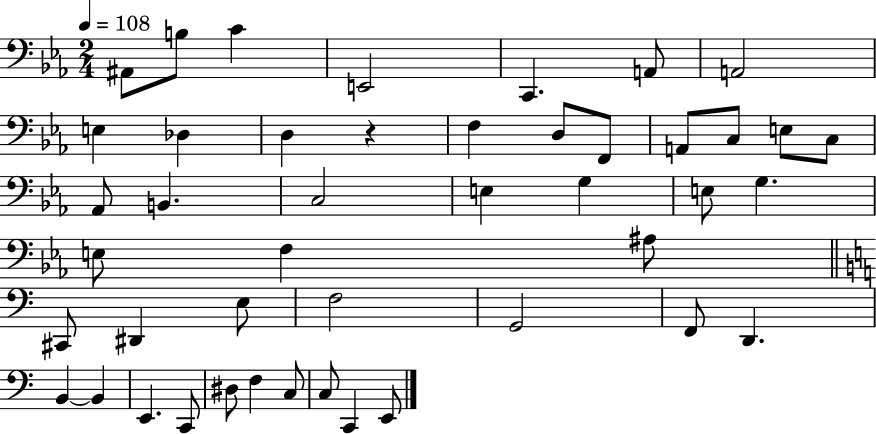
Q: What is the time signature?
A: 2/4